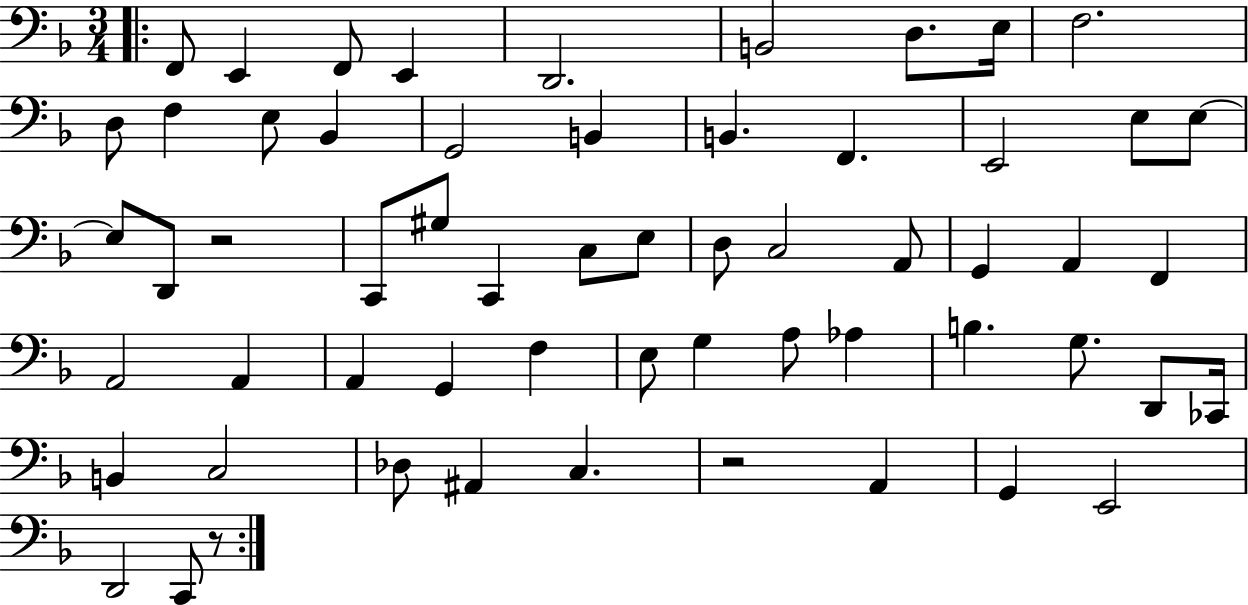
F2/e E2/q F2/e E2/q D2/h. B2/h D3/e. E3/s F3/h. D3/e F3/q E3/e Bb2/q G2/h B2/q B2/q. F2/q. E2/h E3/e E3/e E3/e D2/e R/h C2/e G#3/e C2/q C3/e E3/e D3/e C3/h A2/e G2/q A2/q F2/q A2/h A2/q A2/q G2/q F3/q E3/e G3/q A3/e Ab3/q B3/q. G3/e. D2/e Cb2/s B2/q C3/h Db3/e A#2/q C3/q. R/h A2/q G2/q E2/h D2/h C2/e R/e